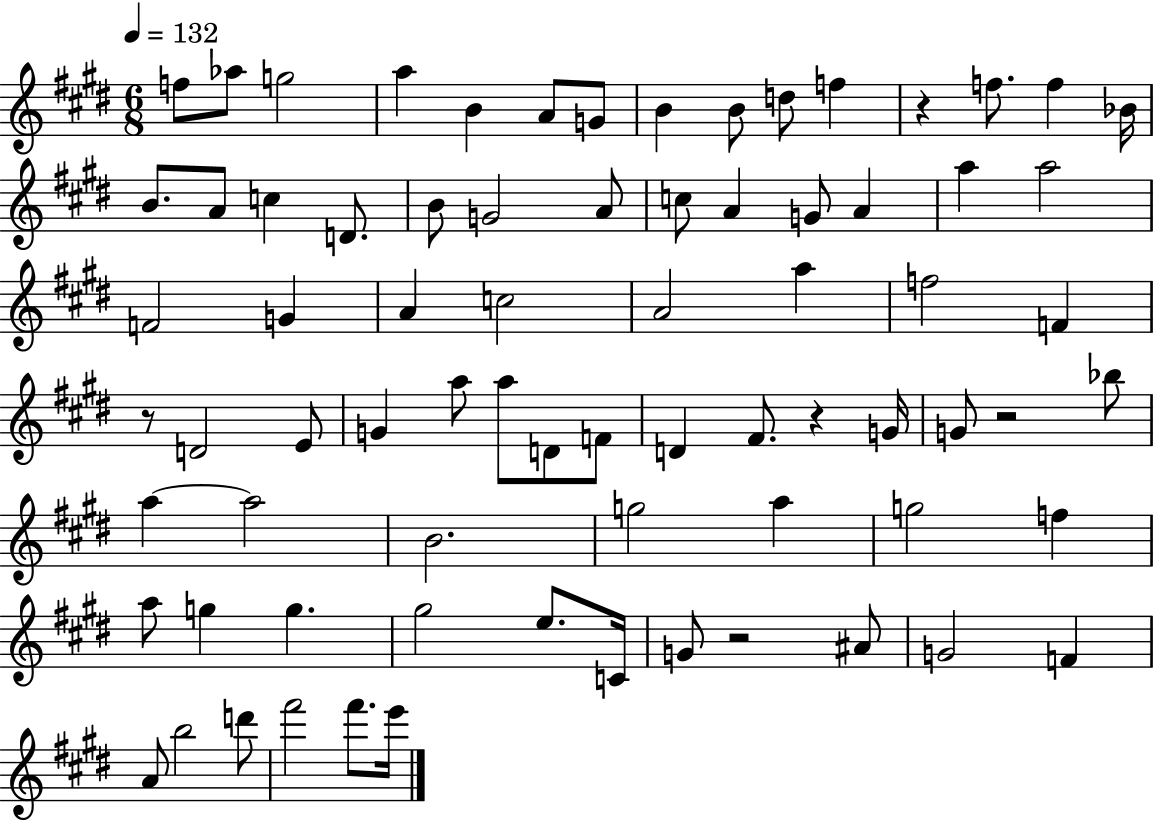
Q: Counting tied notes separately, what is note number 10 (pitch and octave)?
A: D5